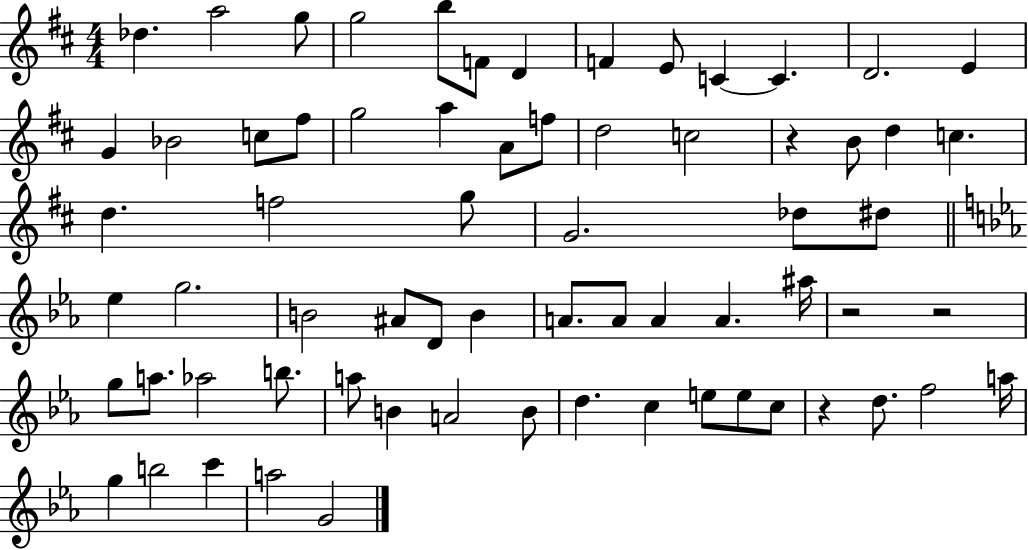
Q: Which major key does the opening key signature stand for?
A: D major